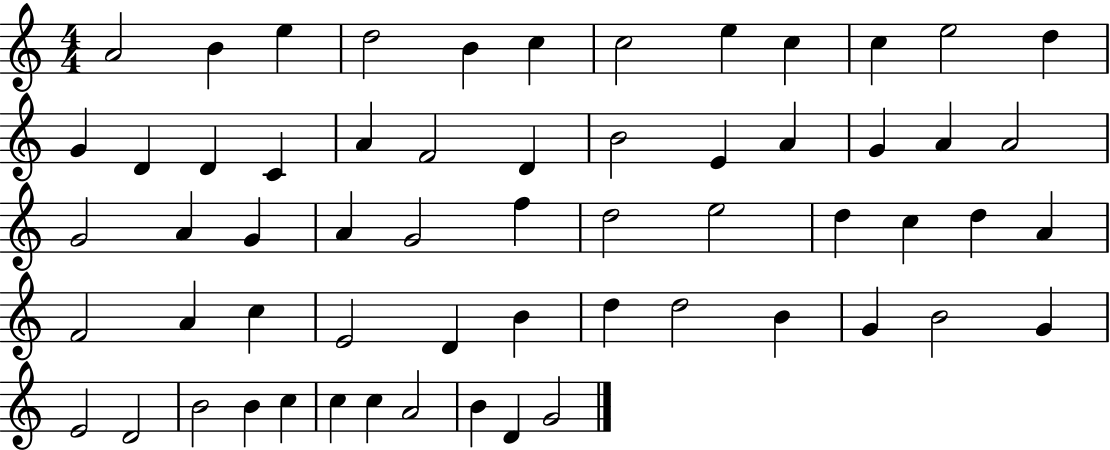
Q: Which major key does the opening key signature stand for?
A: C major